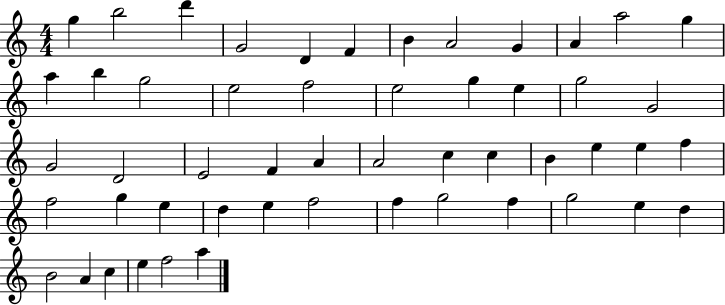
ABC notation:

X:1
T:
M:4/4
L:1/8
K:C
g2 b4 d'2 | G4 D2 F2 | B2 A4 G2 | A2 a4 g2 |
a2 b2 g4 | e4 f4 | e4 g2 e2 | g4 G4 |
G4 D4 | E4 F2 A2 | A4 c2 c2 | B2 e2 e2 f2 |
f4 g2 e2 | d2 e2 f4 | f2 g4 f2 | g4 e2 d2 |
B4 A2 c2 | e2 f4 a2 |]